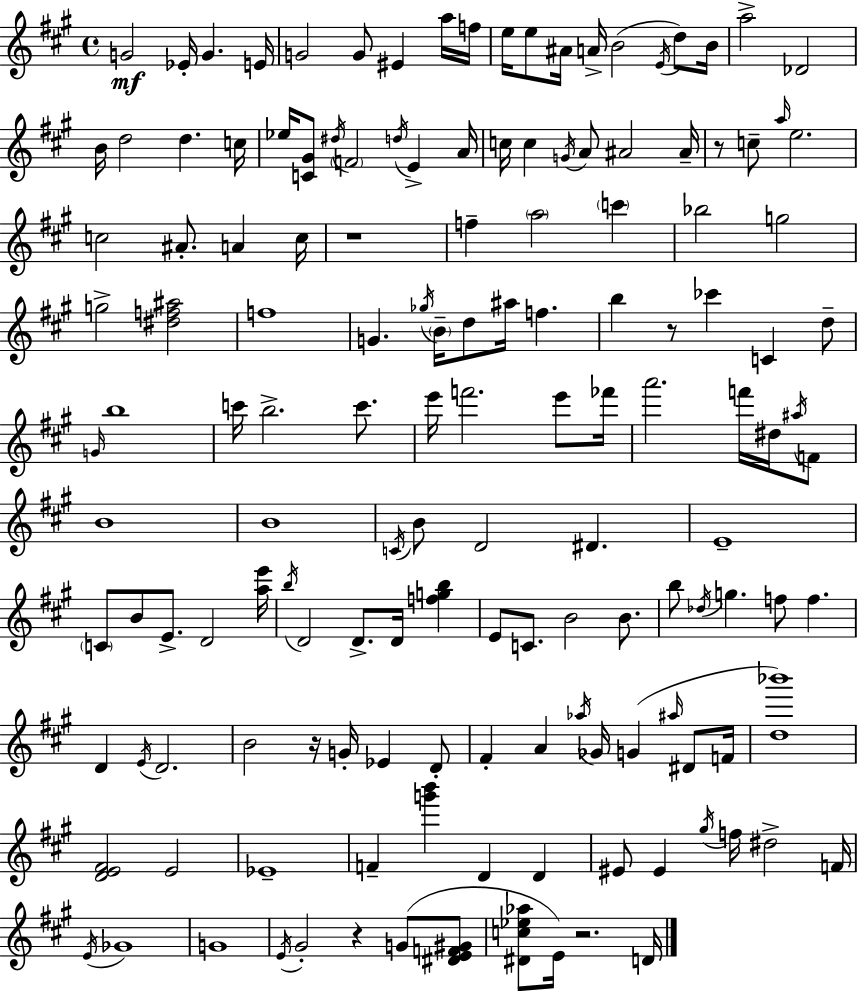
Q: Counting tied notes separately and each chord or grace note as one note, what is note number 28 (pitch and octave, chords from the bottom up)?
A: D5